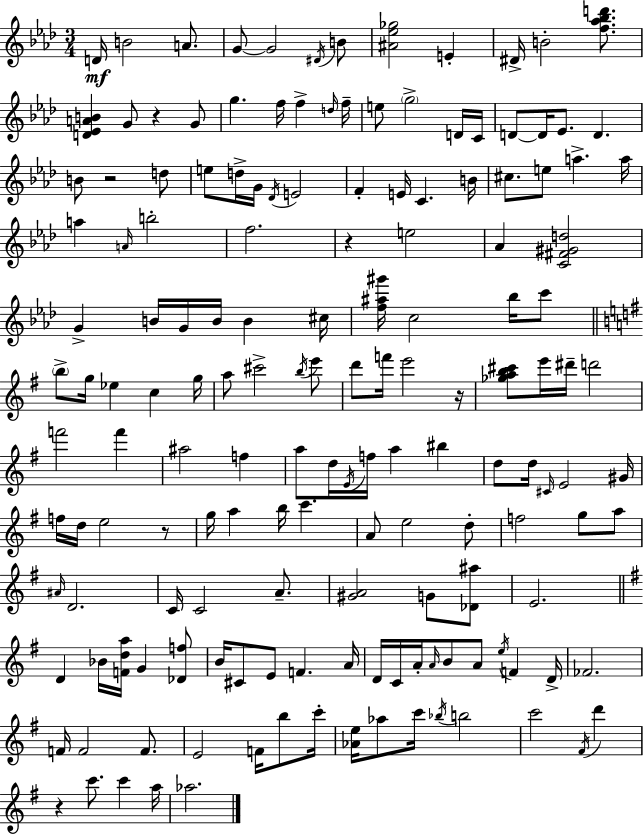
X:1
T:
M:3/4
L:1/8
K:Ab
!mf!=D/2 =B4 =A3/2 | G- G4 {/^D/2} =B | [^Ae_g]4 .=E2 | !accent!^D/2 .=B4 [fa_b=d']3/2 |
[=DE=A=B]2 G z2 G | g3 f/2 !accent!f2 {=d/2} !tenuto!f/2 | =e !accent!g4 =D/2 C/2 | =D- =D/2 E3/2 =D3 |
=B z4 =d | =e !accent!=d/2 G/2 {/_D/2} =E4 | .F2 =E/2 C3 =B/2 | ^c3/2 =e !accent!=a3 =a/2 |
=a2 {=A/2} .=b4 | f6 | z2 =e4 | A2 [C^F^G=d]4 |
!accent!G2 =B/2 G/2 =B/2 =B2 ^c/2 | [f^a^g']/2 c4 b/2 c' ||
K:Em
!accent!b g/2 _e2 c2 g/2 | a !accent!^c'4 {/b/2} e' | d' =f'/2 e'4 z/2 | [_gab^c'] e'/2 !tenuto!^d'/2 =d'4 |
=f'4 =f'2 | ^a4 =f2 | a d/2 {/E/2} =f/2 a2 ^b2 | d d/2 {^C/2} E4 ^G/2 |
=f/2 d/2 e4 z | g/2 a2 b/2 c'3 | A e4 .d | =f4 g a |
{^A/2} D6 | C/2 C4 !tenuto!A3/2 | [^GA]4 =G [_D^a] | E6 ||
K:G
D2 _B/2 [=Fda]/2 G2 [_D=f] | B/2 ^C E =F3 A/2 | D/2 C/2 .A/2 {A/2} B A {/e/2} =F2 !accent!D/2 | _F6 |
=F/2 =F4 =F3/2 | E4 =F/2 b .c'/2 | [_Ae]/2 _a c'/2 {/_b/2} =b4 | c'4 {/F/2} d'2 |
z2 c'3/2 c'2 a/2 | _a6 |]